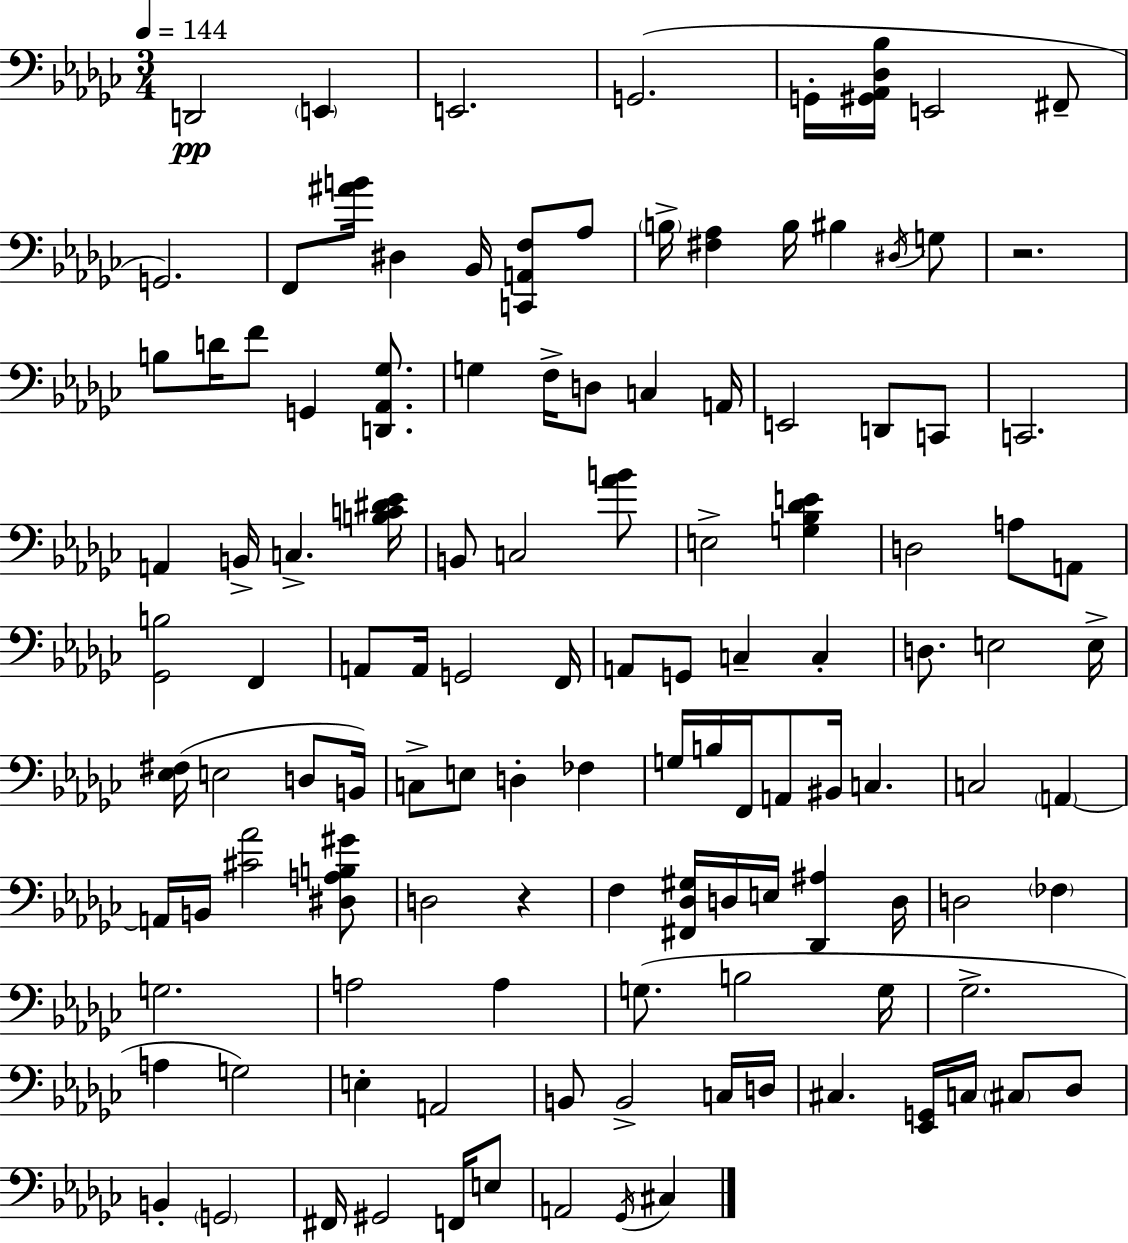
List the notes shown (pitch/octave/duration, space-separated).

D2/h E2/q E2/h. G2/h. G2/s [G#2,Ab2,Db3,Bb3]/s E2/h F#2/e G2/h. F2/e [A#4,B4]/s D#3/q Bb2/s [C2,A2,F3]/e Ab3/e B3/s [F#3,Ab3]/q B3/s B#3/q {D#3/s} G3/e R/h. B3/e D4/s F4/e G2/q [D2,Ab2,Gb3]/e. G3/q F3/s D3/e C3/q A2/s E2/h D2/e C2/e C2/h. A2/q B2/s C3/q. [B3,C4,D#4,Eb4]/s B2/e C3/h [Ab4,B4]/e E3/h [G3,Bb3,Db4,E4]/q D3/h A3/e A2/e [Gb2,B3]/h F2/q A2/e A2/s G2/h F2/s A2/e G2/e C3/q C3/q D3/e. E3/h E3/s [Eb3,F#3]/s E3/h D3/e B2/s C3/e E3/e D3/q Fb3/q G3/s B3/s F2/s A2/e B#2/s C3/q. C3/h A2/q A2/s B2/s [C#4,Ab4]/h [D#3,A3,B3,G#4]/e D3/h R/q F3/q [F#2,Db3,G#3]/s D3/s E3/s [Db2,A#3]/q D3/s D3/h Fb3/q G3/h. A3/h A3/q G3/e. B3/h G3/s Gb3/h. A3/q G3/h E3/q A2/h B2/e B2/h C3/s D3/s C#3/q. [Eb2,G2]/s C3/s C#3/e Db3/e B2/q G2/h F#2/s G#2/h F2/s E3/e A2/h {Gb2/s} C#3/q